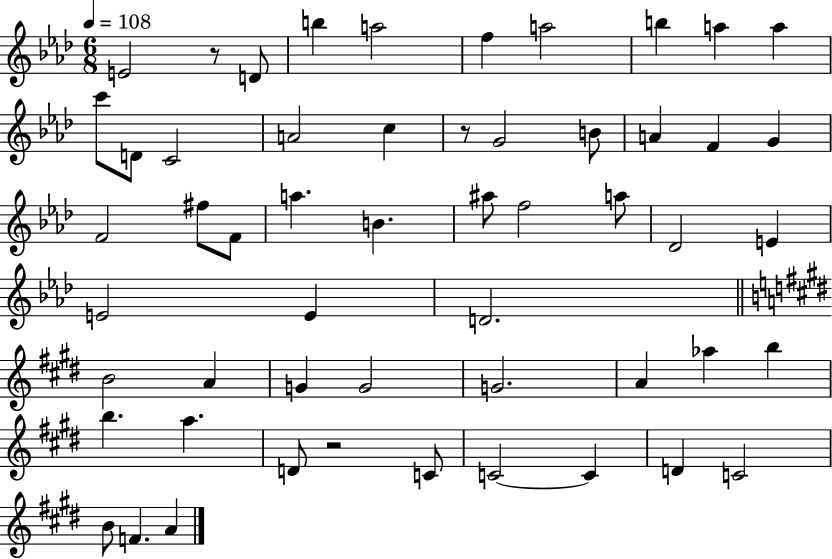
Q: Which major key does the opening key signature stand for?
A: Ab major